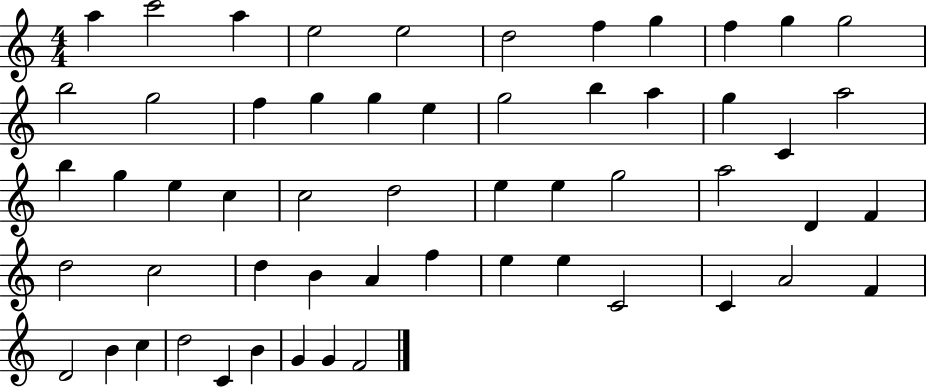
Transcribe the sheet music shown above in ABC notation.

X:1
T:
M:4/4
L:1/8
K:C
a2 c'4 a2 | e4 e4 | d4 f2 g2 | f2 g2 g4 |
b4 g4 | f2 g2 g2 e2 | g4 b2 a2 | g2 C2 a4 |
b2 g2 e2 c2 | c4 d4 | e2 e2 g4 | a4 D2 F2 |
d4 c4 | d2 B2 A2 f2 | e2 e2 C4 | C2 A4 F2 |
D4 B2 c2 | d4 C2 B2 | G2 G2 F4 |]